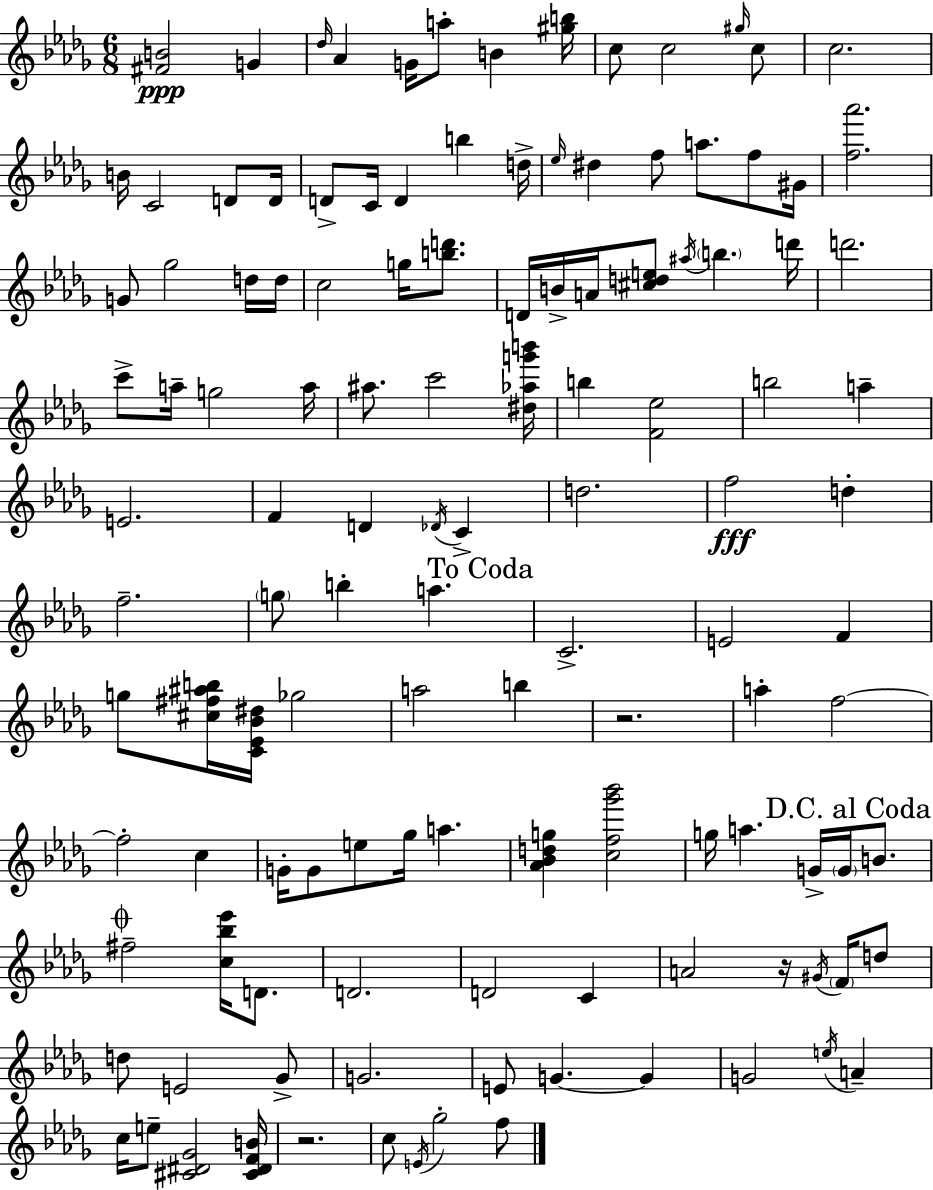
[F#4,B4]/h G4/q {Db5/s} Ab4/q G4/s A5/e B4/q [G#5,B5]/s C5/e C5/h {G#5/s} C5/e C5/h. B4/s C4/h D4/e D4/s D4/e C4/s D4/q B5/q D5/s {Eb5/s} D#5/q F5/e A5/e. F5/e G#4/s [F5,Ab6]/h. G4/e Gb5/h D5/s D5/s C5/h G5/s [B5,D6]/e. D4/s B4/s A4/s [C#5,D5,E5]/e {A#5/s} B5/q. D6/s D6/h. C6/e A5/s G5/h A5/s A#5/e. C6/h [D#5,Ab5,G6,B6]/s B5/q [F4,Eb5]/h B5/h A5/q E4/h. F4/q D4/q {Db4/s} C4/q D5/h. F5/h D5/q F5/h. G5/e B5/q A5/q. C4/h. E4/h F4/q G5/e [C#5,F#5,A#5,B5]/s [C4,Eb4,Bb4,D#5]/s Gb5/h A5/h B5/q R/h. A5/q F5/h F5/h C5/q G4/s G4/e E5/e Gb5/s A5/q. [Ab4,Bb4,D5,G5]/q [C5,F5,Gb6,Bb6]/h G5/s A5/q. G4/s G4/s B4/e. F#5/h [C5,Bb5,Eb6]/s D4/e. D4/h. D4/h C4/q A4/h R/s {G#4/s} F4/s D5/e D5/e E4/h Gb4/e G4/h. E4/e G4/q. G4/q G4/h {E5/s} A4/q C5/s E5/e [C#4,D#4,Gb4]/h [C#4,D#4,F4,B4]/s R/h. C5/e {E4/s} Gb5/h F5/e